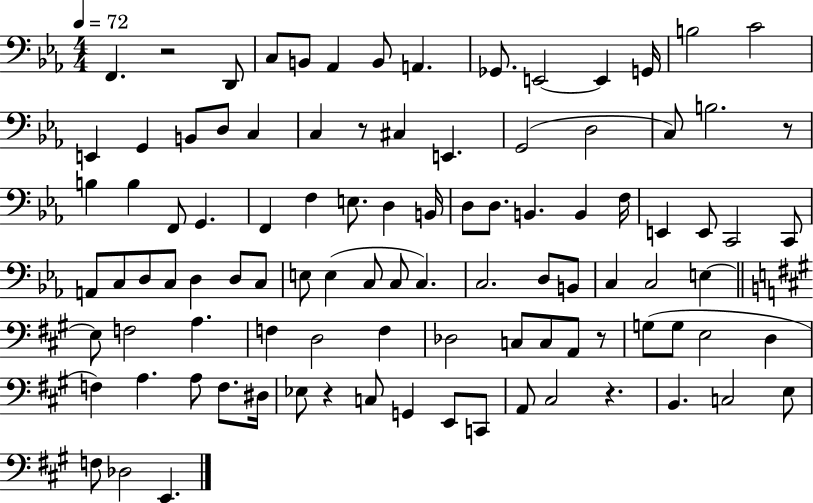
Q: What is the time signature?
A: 4/4